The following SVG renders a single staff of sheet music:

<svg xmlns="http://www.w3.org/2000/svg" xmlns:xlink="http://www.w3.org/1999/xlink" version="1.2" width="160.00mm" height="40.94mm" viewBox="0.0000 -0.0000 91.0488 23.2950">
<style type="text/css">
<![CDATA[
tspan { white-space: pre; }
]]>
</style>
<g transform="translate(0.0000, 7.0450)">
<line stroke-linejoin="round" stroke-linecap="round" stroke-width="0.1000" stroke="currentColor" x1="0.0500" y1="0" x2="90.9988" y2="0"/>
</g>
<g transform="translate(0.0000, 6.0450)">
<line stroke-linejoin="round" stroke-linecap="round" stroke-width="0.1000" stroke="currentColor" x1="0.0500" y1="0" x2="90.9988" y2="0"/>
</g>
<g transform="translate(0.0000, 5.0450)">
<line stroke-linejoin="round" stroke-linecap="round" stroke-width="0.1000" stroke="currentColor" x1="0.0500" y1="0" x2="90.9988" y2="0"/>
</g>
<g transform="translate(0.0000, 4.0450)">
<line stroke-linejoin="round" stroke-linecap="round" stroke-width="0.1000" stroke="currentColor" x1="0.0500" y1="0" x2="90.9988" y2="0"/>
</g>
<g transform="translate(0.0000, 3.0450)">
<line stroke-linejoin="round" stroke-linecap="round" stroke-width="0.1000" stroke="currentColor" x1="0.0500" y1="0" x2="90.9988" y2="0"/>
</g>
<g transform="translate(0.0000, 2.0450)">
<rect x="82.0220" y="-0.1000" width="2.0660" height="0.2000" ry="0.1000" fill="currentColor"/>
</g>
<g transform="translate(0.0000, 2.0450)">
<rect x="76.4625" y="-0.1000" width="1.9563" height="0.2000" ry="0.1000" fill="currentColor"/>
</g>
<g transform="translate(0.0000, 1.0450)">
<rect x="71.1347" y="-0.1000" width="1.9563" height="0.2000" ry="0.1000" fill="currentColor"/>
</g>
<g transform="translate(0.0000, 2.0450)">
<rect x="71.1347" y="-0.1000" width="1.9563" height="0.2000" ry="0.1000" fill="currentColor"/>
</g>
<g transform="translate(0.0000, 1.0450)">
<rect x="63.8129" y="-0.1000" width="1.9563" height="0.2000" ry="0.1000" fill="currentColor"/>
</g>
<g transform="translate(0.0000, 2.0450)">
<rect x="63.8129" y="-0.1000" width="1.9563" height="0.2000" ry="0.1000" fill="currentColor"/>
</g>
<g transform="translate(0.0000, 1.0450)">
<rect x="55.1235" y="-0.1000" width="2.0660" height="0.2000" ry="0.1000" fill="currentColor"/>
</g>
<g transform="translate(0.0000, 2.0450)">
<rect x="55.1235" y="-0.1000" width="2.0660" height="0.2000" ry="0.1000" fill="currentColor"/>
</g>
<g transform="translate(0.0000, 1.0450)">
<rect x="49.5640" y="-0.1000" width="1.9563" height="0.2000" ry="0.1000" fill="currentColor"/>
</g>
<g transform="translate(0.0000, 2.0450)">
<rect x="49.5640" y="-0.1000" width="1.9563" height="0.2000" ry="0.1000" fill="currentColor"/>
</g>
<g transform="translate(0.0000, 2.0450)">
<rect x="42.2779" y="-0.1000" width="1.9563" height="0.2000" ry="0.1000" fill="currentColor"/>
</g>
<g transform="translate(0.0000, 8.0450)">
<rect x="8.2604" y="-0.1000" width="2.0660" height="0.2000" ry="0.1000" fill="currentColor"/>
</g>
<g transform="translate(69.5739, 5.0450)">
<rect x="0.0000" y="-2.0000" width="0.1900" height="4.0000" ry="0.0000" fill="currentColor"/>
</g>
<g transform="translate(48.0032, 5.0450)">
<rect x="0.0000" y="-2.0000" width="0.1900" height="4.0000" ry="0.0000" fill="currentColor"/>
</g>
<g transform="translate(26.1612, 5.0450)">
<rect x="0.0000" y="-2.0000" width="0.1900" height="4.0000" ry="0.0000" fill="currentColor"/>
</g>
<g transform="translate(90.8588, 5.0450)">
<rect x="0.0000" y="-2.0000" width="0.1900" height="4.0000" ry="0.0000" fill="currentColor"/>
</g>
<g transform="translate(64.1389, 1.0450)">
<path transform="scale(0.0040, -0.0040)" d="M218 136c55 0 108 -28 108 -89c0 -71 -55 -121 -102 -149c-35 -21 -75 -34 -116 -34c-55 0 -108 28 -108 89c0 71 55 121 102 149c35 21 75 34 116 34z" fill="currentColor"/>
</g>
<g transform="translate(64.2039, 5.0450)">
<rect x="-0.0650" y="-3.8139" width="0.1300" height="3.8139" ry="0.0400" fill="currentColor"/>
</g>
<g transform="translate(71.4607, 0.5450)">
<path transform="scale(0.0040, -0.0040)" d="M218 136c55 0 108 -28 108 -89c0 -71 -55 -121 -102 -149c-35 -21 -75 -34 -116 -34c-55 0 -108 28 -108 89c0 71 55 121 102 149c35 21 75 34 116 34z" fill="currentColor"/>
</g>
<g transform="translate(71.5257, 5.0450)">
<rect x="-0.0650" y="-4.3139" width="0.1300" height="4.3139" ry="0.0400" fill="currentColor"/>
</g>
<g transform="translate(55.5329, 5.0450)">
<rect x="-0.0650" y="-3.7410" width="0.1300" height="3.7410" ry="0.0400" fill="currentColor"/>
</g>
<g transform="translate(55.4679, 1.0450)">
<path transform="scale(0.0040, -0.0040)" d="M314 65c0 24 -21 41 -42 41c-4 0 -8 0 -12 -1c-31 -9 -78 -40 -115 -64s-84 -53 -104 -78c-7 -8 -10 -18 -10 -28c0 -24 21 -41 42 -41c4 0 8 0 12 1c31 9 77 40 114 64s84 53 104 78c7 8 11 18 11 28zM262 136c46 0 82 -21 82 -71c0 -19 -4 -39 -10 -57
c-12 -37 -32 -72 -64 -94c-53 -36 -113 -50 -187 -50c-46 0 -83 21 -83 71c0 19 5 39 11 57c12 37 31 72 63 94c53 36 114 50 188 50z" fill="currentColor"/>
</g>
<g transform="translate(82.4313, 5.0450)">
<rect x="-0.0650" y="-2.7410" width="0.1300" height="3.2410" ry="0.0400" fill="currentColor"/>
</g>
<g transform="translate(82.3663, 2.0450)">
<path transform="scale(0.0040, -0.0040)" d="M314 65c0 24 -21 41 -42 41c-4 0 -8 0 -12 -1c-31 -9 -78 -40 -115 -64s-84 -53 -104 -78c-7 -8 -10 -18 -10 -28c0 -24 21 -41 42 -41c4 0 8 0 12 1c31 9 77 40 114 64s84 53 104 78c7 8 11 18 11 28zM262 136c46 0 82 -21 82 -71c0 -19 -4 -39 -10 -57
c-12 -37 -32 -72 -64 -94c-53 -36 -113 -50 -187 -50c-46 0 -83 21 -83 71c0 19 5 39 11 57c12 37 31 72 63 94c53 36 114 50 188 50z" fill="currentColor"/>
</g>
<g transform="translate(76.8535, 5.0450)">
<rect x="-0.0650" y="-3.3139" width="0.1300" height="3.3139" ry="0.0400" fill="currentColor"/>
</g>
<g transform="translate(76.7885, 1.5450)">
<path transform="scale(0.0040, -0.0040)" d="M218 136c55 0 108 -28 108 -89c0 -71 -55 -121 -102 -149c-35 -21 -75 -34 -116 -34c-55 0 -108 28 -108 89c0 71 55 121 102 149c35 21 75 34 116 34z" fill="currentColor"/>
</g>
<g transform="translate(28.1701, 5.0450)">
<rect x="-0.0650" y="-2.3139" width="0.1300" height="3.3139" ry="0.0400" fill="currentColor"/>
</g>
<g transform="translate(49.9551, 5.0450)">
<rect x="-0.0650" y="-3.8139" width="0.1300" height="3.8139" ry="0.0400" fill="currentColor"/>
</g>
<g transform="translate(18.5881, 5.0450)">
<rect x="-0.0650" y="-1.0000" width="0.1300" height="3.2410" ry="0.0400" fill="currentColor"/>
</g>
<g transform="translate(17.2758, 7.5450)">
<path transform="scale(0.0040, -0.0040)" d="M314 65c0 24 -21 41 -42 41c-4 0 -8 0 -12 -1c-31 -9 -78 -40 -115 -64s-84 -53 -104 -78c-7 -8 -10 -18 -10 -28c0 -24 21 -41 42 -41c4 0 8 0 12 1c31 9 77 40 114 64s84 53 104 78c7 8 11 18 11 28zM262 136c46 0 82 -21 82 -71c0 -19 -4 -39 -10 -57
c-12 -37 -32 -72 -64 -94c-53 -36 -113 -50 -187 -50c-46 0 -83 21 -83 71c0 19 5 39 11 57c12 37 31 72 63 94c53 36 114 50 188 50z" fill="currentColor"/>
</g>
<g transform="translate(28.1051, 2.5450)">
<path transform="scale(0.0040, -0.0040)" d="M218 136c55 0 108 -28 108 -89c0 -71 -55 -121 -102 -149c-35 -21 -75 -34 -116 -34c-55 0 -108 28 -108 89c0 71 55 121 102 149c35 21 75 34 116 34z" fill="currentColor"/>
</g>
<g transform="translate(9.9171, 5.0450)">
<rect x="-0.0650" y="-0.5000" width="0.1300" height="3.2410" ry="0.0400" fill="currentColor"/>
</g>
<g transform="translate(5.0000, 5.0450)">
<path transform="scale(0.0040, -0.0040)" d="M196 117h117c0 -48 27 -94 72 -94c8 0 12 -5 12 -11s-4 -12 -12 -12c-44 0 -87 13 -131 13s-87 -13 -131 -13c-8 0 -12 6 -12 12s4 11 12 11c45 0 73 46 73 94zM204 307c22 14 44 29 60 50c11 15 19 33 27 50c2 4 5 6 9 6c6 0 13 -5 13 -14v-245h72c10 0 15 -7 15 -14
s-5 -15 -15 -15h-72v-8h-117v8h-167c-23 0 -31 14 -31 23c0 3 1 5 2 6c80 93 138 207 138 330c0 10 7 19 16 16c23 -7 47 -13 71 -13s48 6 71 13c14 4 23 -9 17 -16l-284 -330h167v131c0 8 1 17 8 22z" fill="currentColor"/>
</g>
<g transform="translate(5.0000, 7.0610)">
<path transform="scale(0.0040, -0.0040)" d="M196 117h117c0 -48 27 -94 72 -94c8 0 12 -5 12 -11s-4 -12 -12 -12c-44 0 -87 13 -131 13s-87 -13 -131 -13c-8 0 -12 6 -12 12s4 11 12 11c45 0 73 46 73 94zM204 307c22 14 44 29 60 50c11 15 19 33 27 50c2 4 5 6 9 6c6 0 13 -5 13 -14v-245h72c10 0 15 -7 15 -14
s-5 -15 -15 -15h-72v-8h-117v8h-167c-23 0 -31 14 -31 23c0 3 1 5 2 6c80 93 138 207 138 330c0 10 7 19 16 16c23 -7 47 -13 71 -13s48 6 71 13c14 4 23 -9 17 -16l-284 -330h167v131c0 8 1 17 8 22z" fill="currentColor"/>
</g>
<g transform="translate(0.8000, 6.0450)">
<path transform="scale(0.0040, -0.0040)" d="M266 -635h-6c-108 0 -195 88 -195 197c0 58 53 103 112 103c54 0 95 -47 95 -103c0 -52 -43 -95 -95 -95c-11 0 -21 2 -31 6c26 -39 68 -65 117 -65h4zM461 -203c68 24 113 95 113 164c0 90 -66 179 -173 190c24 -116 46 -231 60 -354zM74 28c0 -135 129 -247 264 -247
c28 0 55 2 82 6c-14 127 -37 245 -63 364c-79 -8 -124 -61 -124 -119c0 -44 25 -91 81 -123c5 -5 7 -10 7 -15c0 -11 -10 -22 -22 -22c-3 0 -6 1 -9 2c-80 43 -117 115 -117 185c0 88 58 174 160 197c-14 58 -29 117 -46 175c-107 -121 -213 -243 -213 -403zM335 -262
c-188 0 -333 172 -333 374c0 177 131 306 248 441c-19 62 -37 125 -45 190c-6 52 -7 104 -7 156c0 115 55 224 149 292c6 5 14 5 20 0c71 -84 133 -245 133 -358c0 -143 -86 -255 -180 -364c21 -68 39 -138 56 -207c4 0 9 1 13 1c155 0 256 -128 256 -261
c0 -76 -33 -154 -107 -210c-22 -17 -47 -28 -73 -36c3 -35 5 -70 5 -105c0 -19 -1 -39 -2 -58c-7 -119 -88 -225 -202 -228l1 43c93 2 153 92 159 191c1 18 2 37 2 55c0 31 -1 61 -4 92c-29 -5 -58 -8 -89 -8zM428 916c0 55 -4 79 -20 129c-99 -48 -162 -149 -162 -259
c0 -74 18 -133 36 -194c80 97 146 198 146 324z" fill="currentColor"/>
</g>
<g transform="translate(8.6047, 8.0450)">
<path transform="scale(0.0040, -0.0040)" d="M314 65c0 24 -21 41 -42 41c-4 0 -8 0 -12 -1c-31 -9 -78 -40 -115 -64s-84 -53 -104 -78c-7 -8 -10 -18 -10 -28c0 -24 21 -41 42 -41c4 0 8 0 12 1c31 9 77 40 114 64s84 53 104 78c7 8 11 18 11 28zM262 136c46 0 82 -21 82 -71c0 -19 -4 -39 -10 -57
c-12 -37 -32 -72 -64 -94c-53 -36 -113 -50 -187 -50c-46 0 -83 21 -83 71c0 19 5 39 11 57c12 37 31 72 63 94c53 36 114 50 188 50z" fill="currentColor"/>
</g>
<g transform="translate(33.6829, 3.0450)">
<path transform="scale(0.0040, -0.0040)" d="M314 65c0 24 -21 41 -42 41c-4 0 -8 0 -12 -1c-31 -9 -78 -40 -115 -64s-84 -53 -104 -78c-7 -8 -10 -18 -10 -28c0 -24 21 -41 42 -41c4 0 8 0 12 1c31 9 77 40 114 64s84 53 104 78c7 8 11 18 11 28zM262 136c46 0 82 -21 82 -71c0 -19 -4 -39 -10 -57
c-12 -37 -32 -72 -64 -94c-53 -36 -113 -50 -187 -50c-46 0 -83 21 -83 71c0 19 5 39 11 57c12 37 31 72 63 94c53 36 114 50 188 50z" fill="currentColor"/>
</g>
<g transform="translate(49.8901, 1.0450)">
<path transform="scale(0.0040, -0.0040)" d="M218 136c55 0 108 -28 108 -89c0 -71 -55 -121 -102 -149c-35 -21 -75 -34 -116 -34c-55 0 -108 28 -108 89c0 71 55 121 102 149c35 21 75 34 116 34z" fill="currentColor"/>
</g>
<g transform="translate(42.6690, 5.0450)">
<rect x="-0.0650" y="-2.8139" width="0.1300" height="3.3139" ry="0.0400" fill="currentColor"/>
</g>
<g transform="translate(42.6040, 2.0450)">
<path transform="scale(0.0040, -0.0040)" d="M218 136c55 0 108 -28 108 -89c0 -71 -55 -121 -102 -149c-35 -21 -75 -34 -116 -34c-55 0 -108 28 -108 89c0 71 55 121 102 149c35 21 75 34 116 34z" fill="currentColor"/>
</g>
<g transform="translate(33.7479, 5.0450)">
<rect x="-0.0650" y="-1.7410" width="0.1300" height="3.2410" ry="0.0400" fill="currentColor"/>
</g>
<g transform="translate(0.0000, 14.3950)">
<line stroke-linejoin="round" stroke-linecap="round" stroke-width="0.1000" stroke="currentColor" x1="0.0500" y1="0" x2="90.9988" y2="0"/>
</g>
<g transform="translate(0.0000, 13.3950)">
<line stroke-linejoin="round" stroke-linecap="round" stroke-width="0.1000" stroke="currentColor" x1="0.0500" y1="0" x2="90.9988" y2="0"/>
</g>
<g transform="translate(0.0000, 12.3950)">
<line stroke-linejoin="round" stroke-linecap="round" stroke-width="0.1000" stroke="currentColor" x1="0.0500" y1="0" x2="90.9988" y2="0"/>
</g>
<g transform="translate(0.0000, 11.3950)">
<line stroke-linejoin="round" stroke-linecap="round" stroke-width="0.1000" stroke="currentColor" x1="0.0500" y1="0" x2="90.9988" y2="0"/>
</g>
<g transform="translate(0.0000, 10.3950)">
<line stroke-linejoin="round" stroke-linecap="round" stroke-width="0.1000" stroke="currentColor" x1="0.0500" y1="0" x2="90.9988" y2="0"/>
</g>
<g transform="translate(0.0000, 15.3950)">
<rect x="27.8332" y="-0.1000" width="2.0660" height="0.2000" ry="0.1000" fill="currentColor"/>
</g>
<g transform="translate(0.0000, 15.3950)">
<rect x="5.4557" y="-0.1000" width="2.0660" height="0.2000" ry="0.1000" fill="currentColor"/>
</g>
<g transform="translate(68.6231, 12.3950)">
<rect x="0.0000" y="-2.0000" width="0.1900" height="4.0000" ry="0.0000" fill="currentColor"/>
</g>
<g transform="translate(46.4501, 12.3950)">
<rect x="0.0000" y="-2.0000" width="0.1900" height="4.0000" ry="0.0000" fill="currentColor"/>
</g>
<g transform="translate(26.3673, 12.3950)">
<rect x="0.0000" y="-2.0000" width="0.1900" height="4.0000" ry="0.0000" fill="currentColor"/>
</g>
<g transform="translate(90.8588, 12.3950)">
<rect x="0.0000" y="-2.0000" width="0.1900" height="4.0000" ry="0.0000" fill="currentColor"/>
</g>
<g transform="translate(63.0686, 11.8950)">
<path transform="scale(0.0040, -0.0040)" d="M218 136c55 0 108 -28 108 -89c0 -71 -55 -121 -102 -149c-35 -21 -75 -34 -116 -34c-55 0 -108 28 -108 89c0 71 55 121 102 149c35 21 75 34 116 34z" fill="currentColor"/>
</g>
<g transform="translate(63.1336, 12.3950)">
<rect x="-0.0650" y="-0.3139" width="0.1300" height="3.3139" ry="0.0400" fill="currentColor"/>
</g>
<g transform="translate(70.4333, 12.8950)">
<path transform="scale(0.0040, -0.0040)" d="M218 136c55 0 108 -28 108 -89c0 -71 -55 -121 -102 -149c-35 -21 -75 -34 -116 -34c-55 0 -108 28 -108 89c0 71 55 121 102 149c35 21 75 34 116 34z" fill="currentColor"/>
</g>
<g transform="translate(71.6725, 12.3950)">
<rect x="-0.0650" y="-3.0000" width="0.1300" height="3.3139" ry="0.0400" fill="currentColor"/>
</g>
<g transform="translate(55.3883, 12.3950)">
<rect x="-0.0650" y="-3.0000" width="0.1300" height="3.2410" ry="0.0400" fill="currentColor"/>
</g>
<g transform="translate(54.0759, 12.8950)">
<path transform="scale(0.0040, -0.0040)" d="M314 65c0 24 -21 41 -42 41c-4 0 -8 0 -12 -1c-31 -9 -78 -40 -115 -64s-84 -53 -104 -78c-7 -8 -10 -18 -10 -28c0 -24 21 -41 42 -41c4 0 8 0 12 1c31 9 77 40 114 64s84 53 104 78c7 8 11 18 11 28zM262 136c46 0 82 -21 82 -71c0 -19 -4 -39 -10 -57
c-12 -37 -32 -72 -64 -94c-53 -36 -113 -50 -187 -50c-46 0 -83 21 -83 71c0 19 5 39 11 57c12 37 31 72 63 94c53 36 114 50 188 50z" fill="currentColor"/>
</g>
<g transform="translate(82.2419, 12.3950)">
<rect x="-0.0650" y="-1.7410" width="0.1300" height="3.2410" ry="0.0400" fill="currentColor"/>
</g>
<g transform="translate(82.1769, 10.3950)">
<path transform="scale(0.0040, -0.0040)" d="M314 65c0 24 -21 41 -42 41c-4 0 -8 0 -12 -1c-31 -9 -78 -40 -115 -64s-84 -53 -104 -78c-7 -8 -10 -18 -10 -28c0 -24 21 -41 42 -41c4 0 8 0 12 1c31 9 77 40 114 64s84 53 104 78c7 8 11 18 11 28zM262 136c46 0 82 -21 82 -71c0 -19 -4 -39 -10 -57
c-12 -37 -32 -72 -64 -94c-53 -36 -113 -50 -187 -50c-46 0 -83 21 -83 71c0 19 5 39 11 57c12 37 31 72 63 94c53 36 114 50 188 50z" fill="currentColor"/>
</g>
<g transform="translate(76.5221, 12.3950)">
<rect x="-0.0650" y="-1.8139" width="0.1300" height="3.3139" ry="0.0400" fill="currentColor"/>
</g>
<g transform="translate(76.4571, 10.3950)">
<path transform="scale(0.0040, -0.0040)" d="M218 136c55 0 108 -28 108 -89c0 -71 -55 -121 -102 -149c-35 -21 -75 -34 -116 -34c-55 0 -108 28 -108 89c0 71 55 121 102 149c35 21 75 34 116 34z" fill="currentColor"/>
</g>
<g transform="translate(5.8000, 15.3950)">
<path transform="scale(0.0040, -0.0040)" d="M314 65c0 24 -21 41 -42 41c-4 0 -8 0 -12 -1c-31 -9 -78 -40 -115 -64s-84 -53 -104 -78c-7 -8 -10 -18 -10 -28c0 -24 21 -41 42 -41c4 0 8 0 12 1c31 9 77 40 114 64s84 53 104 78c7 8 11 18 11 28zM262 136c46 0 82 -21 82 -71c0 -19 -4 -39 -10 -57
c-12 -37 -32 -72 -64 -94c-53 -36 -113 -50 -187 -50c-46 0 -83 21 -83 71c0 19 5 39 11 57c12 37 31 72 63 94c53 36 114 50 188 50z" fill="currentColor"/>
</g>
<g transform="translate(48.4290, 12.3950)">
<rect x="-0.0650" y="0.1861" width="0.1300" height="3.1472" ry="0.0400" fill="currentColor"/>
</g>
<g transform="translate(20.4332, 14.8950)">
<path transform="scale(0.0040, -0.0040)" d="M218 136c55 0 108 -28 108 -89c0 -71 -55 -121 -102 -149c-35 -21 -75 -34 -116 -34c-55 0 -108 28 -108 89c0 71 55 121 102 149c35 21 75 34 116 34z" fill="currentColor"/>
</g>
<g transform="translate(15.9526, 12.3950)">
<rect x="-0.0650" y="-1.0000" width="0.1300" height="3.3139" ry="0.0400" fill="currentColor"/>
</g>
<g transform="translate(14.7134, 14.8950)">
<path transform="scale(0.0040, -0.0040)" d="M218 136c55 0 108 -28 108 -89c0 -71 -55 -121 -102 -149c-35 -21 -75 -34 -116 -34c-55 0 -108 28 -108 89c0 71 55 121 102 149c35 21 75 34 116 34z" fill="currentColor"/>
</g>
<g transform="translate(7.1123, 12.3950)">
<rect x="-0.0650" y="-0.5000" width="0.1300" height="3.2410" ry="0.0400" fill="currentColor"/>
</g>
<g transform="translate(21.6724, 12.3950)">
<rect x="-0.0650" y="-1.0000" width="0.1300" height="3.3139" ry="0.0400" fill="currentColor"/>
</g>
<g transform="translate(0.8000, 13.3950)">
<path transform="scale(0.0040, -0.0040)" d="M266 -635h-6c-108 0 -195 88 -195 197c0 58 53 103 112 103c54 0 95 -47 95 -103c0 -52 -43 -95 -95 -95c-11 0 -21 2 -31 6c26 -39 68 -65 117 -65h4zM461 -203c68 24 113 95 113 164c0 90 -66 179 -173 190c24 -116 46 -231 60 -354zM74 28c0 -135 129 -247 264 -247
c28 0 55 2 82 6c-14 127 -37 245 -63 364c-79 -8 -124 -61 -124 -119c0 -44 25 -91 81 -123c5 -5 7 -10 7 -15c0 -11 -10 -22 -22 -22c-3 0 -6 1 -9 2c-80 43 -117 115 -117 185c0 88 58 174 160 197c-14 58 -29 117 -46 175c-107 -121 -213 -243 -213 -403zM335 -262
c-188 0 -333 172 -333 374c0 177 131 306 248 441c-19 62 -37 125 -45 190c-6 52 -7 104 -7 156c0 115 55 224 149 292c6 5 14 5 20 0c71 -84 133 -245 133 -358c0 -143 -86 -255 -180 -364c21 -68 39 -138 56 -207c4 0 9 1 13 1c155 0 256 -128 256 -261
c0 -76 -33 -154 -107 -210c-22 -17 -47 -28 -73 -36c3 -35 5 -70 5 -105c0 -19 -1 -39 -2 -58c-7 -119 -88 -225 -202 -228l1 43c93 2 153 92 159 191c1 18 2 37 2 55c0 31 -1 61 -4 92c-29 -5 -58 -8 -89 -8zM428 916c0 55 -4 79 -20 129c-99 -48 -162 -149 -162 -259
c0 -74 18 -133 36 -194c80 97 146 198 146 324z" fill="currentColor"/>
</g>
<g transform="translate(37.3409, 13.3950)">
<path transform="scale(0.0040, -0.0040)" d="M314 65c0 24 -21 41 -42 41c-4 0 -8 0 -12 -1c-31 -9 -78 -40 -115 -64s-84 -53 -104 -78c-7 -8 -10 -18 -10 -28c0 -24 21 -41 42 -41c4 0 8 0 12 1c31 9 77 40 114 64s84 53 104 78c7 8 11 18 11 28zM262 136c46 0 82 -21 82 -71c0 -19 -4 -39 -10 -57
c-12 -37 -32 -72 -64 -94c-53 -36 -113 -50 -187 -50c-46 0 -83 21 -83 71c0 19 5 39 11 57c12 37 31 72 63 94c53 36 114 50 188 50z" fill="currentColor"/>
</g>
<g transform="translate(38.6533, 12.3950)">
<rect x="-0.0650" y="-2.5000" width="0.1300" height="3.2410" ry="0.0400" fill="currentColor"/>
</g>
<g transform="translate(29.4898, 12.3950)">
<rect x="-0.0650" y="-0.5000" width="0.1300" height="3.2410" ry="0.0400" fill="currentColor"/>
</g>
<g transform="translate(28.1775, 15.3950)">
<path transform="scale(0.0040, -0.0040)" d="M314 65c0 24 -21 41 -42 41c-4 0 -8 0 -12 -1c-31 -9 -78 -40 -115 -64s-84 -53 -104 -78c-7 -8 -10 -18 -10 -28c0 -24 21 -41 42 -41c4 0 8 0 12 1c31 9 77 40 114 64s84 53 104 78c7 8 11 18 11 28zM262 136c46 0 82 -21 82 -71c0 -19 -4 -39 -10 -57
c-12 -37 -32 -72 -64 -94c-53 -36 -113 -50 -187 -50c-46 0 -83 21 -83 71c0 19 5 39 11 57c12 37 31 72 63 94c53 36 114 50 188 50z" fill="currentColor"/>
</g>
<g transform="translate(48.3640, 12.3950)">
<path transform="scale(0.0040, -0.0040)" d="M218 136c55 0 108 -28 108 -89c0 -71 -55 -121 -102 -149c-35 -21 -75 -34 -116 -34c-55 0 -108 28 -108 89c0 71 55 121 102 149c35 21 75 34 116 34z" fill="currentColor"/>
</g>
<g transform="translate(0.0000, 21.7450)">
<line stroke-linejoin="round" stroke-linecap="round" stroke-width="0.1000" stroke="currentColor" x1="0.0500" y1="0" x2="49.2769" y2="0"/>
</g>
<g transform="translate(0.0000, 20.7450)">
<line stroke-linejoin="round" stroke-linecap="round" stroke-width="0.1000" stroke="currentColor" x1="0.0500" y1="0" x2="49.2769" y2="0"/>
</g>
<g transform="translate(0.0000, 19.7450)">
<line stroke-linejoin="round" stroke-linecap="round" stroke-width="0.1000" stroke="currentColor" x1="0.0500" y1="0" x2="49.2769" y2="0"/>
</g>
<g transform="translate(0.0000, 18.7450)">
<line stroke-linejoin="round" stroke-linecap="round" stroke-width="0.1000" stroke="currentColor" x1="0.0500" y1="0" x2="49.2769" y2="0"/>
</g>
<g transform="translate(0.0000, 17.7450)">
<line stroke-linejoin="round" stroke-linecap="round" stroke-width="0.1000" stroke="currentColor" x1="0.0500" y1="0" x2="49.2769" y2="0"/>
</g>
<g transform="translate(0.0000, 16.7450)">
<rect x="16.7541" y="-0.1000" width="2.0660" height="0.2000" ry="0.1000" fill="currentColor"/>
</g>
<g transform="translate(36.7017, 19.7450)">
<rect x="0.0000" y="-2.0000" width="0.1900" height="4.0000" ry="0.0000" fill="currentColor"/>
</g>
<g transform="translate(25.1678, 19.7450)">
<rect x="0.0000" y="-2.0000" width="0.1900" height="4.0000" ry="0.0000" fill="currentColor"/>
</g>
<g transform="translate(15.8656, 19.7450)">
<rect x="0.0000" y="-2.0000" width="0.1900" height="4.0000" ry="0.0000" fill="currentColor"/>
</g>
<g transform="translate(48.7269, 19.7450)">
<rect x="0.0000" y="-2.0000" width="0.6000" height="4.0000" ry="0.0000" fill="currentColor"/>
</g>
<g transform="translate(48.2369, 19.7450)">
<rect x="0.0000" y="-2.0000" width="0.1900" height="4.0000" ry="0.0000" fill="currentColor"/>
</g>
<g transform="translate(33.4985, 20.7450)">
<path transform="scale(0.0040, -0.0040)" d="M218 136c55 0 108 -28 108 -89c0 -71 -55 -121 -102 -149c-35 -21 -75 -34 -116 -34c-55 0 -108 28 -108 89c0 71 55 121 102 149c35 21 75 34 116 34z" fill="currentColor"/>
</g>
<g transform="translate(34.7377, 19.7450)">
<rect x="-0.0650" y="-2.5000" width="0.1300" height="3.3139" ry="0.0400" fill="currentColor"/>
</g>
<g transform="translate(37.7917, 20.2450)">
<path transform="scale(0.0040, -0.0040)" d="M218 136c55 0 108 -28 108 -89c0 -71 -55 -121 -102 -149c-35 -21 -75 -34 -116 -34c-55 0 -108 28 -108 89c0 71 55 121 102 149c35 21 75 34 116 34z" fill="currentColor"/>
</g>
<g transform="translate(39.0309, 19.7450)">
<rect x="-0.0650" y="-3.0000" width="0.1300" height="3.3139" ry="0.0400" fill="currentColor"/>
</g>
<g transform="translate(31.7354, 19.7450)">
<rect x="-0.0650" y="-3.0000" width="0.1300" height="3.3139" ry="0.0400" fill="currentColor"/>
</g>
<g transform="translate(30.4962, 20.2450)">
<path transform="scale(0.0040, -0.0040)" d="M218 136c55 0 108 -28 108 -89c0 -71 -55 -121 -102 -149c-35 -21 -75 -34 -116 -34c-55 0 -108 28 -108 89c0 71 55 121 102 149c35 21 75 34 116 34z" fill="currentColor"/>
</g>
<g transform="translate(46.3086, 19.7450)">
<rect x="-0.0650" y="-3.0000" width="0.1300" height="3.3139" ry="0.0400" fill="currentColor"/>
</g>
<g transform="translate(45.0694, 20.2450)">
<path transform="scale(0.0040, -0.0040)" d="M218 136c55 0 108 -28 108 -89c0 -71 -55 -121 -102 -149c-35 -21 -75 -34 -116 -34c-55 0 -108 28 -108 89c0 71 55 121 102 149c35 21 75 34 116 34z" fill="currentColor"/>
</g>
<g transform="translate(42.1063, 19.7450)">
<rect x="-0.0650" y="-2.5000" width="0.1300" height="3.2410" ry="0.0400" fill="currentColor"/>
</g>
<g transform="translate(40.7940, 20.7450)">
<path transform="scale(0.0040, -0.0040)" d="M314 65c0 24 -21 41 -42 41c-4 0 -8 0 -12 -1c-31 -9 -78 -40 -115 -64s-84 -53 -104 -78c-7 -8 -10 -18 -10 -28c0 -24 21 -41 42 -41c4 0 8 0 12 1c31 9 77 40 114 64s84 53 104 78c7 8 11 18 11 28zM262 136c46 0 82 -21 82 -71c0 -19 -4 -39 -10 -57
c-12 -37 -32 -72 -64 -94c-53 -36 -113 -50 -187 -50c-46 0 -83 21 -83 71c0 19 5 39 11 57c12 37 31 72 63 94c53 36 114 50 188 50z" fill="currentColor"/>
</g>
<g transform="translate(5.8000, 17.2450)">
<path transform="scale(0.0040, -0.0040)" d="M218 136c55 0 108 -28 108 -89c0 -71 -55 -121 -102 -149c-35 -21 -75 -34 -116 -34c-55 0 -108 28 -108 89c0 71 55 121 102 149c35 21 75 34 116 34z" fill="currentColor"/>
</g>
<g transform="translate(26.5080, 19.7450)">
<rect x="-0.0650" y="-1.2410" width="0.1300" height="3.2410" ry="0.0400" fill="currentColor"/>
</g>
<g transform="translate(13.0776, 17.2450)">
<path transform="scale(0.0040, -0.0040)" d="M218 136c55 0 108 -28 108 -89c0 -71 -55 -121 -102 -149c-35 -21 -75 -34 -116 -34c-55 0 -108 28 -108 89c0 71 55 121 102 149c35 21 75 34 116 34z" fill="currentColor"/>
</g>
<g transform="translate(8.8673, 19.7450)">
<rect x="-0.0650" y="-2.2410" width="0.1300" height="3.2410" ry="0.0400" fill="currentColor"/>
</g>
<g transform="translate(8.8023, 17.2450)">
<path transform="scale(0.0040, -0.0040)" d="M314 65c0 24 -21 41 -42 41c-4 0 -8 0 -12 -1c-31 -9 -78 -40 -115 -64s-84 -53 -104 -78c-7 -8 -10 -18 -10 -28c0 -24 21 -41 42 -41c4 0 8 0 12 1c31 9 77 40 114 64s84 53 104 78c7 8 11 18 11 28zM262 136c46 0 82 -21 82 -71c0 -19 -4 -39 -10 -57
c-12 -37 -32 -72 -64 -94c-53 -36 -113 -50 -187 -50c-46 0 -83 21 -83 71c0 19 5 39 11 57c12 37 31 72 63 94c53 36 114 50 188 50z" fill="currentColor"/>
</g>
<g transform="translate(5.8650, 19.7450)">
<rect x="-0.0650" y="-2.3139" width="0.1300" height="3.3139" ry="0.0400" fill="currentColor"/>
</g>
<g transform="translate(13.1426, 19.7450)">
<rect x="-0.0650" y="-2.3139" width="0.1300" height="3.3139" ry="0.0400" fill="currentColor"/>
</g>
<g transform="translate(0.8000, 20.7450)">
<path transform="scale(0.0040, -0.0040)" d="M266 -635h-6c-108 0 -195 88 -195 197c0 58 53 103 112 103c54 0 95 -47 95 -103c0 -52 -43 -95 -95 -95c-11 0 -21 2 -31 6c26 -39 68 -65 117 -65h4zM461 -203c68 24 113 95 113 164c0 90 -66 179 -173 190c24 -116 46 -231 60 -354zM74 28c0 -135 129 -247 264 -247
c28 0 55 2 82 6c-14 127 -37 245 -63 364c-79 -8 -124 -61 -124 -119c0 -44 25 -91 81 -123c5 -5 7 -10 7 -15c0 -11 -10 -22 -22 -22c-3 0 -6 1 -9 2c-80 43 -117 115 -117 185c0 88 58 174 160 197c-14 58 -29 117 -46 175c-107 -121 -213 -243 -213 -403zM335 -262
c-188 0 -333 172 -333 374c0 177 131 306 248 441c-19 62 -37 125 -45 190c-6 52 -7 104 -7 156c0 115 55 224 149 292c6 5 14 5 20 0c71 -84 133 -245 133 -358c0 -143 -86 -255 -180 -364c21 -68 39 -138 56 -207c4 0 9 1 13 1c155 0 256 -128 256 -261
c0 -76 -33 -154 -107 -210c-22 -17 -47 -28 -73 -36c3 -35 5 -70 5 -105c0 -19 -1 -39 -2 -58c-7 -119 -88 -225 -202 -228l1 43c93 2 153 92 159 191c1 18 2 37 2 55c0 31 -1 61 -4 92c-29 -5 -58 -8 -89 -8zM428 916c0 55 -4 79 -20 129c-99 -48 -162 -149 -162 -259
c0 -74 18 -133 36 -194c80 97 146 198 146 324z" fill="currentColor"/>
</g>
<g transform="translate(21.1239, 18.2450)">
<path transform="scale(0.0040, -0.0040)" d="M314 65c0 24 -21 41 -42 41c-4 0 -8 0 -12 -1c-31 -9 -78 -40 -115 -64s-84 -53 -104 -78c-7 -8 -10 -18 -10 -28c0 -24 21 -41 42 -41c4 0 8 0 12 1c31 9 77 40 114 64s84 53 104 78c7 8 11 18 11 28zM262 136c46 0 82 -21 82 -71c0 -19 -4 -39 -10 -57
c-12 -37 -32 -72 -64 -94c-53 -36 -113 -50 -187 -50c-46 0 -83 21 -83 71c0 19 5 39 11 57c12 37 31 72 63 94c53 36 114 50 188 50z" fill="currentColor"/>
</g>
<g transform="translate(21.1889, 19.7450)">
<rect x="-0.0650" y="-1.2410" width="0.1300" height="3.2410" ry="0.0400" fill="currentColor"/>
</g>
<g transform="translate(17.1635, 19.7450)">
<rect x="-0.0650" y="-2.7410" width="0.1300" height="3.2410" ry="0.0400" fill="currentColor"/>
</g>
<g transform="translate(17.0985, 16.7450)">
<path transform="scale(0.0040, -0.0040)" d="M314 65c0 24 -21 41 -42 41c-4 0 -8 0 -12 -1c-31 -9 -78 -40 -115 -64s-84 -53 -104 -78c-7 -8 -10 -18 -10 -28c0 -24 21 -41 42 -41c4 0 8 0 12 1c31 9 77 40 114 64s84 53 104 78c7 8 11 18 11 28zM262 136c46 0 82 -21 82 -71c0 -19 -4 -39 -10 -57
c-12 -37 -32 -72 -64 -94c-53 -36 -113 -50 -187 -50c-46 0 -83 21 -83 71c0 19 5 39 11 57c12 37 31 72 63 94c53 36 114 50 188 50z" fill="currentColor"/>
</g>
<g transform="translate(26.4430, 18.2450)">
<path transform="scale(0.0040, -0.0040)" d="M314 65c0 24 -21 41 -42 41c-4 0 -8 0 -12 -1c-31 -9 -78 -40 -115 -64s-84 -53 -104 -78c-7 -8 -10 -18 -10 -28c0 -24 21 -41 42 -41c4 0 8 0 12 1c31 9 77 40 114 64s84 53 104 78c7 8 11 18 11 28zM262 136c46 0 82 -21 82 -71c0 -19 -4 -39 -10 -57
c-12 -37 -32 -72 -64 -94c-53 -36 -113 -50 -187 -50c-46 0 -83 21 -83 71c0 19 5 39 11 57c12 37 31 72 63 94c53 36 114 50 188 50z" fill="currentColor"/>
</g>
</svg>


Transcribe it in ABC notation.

X:1
T:
M:4/4
L:1/8
K:C
C4 D4 | g2 f4 a2 | c'2 c'4 c'2 | d'2 b2 a4 |
C4 D2 D2 | C4 G4 | B2 A4 c2 | A2 f2 f4 |
g2 g4 g2 | a4 e4 | e4 A2 G2 | A2 G4 A2 |]